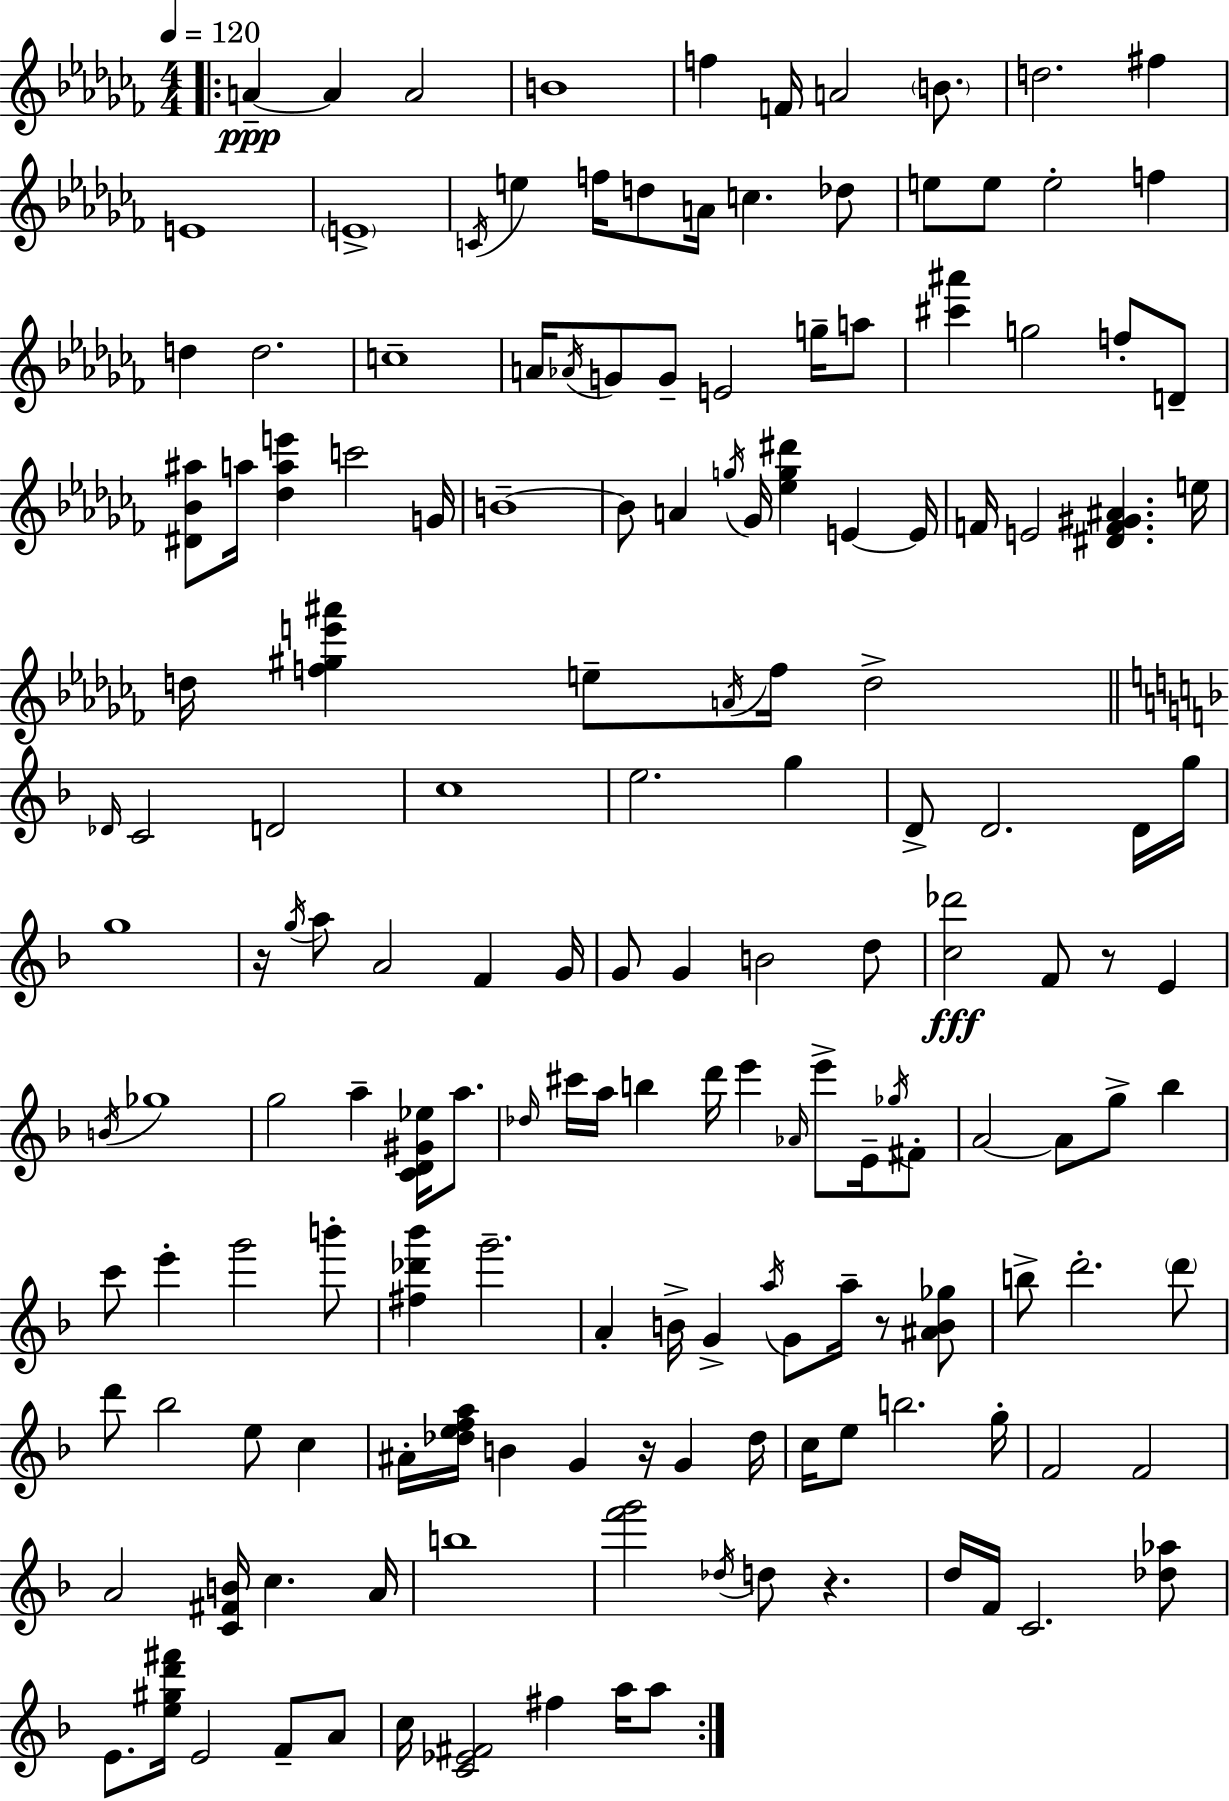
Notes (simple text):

A4/q A4/q A4/h B4/w F5/q F4/s A4/h B4/e. D5/h. F#5/q E4/w E4/w {C4/s} E5/q F5/s D5/e A4/s C5/q. Db5/e E5/e E5/e E5/h F5/q D5/q D5/h. C5/w A4/s {Ab4/s} G4/e G4/e E4/h G5/s A5/e [C#6,A#6]/q G5/h F5/e D4/e [D#4,Bb4,A#5]/e A5/s [Db5,A5,E6]/q C6/h G4/s B4/w B4/e A4/q {G5/s} Gb4/s [Eb5,G5,D#6]/q E4/q E4/s F4/s E4/h [D#4,F4,G#4,A#4]/q. E5/s D5/s [F5,G#5,E6,A#6]/q E5/e {A4/s} F5/s D5/h {Db4/s} C4/h D4/h C5/w E5/h. G5/q D4/e D4/h. D4/s G5/s G5/w R/s {G5/s} A5/e A4/h F4/q G4/s G4/e G4/q B4/h D5/e [C5,Db6]/h F4/e R/e E4/q {B4/s} Gb5/w G5/h A5/q [C4,D4,G#4,Eb5]/s A5/e. {Db5/s} C#6/s A5/s B5/q D6/s E6/q {Ab4/s} E6/e E4/s {Gb5/s} F#4/e A4/h A4/e G5/e Bb5/q C6/e E6/q G6/h B6/e [F#5,Db6,Bb6]/q G6/h. A4/q B4/s G4/q {A5/s} G4/e A5/s R/e [A#4,B4,Gb5]/e B5/e D6/h. D6/e D6/e Bb5/h E5/e C5/q A#4/s [Db5,E5,F5,A5]/s B4/q G4/q R/s G4/q Db5/s C5/s E5/e B5/h. G5/s F4/h F4/h A4/h [C4,F#4,B4]/s C5/q. A4/s B5/w [F6,G6]/h {Db5/s} D5/e R/q. D5/s F4/s C4/h. [Db5,Ab5]/e E4/e. [E5,G#5,D6,F#6]/s E4/h F4/e A4/e C5/s [C4,Eb4,F#4]/h F#5/q A5/s A5/e